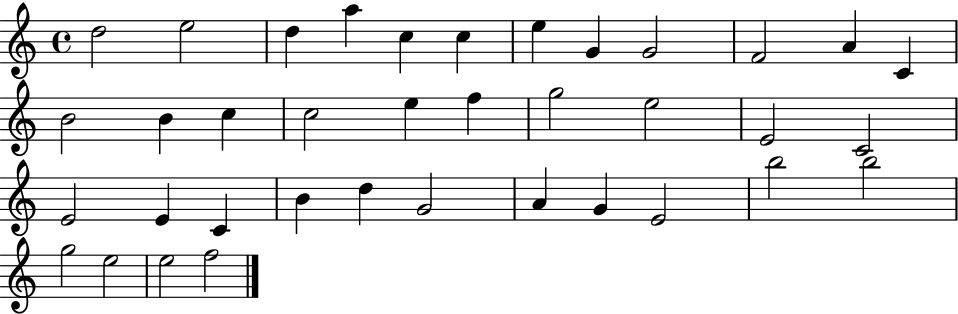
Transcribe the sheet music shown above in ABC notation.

X:1
T:
M:C
L:1/8
K:C
d4 e4 | d2 a2 c2 c2 | e2 G2 G4 | F4 A2 C2 |
B4 B2 c2 | c4 e2 f2 | g4 e4 | E4 C4 |
E4 E2 C2 | B2 d2 G4 | A2 G2 E4 | b4 b4 |
g4 e4 | e4 f4 |]